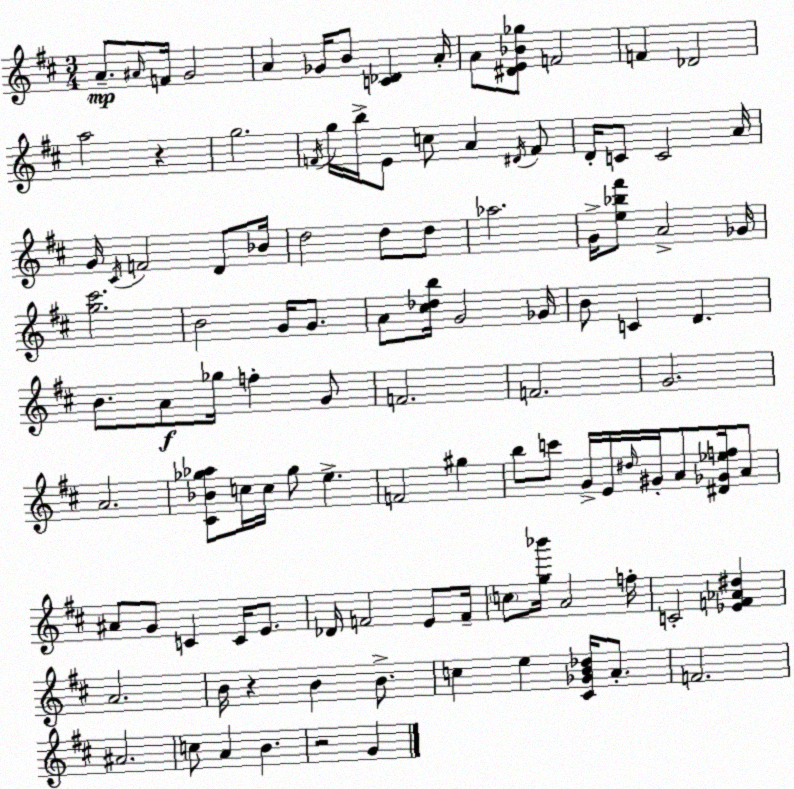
X:1
T:
M:3/4
L:1/8
K:D
!mp!!tenuto!A3/2 {^A/2} =F/2 G4 | A2 _G/2 B [=C_D]2 .A/2 | A [^DE_B_g] =F4 | =F2 _D4 |
a4 z2 | g6 | {/=F/2} g/2 !accent!b/2 E =c A2 {/^D/2} =F | .D/2 =C =C4 A/2 |
G/2 {/C/2} =F4 D _B/2 | d4 d d | _a6 | !accent!G/2 [e_bf'] !accent!A4 _G/2 |
[gc']6 | B4 G/2 G3/2 | A [c_db]/2 G4 _G/2 | B =C2 D3 |
B3/2 !f!A _g/2 .=f2 =G | =F6 | =F6 | G6 |
A6 | [C_B_g_a] =c/2 =c/2 _g !accent!e3 | =F4 ^g2 | b =c' !accent!G/2 E/2 {^d/2} .^G/2 A [^D_G_e=f]/2 A |
^A G =C2 =C/2 E3/2 | _D/2 =F4 E !tenuto!=F/2 | =c [g_b']/2 A4 .=f/2 | .=C4 [_E=F_A^d]2 |
A6 | B/2 z2 B2 !accent!B3/2 | =c2 e2 [^C_GB_d]/2 .A3/2 | =F6 |
^A6 | =c A2 B3 | z4 G2 |]